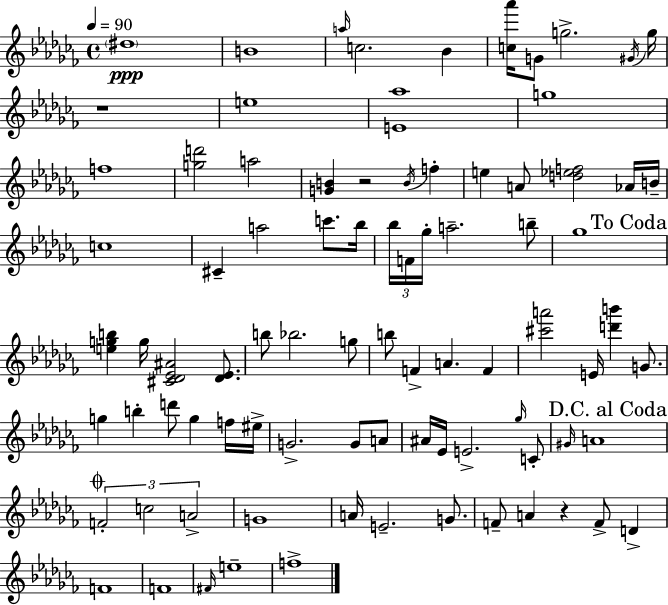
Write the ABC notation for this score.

X:1
T:
M:C
L:1/8
Q:1/4=90
K:Abm
!ppp!^d8 | =B8 | {=a/2} =c6 B2 | [=ca']/2 =G !accent!=g6 {/^G/2} =g/2 |
z8 | =e8 | [=Ea]8 | =g8 |
=f8 | [=g=d']4 =a4 | [=G=B]2 z4 {/=B/2} .=f2 | =e2 =A [=d_e=f]4 _A/2 !tenuto!=B/2 |
=c8 | !tenuto!^C2 =a4 =c'3/2 b/2 | (3b/2 =F/2 .g/2 !tenuto!=a6 !tenuto!=b | g8 "^To Coda"|
[=e=g=b]2 =g/2 [^CD_E^A]4 [D_E]3/2 | =b _b6 =g | =b !accent!=F2 =A3 =F2 | [^c'=a']4 =E/2 [=d'=b']2 =G3/2 |
=g2 .=b2 =d' =g2 =f/2 !accent!^e/2 | !accent!=G6 =G =A | ^A/2 E/2 !accent!=E6 {g/2} .=C | {^G/2} =A8 "^D.C. al Coda"|
(3!coda!.=F4 =c4 !accent!=A4 | =G8 | =A/2 !tenuto!=E6 =G3/2 | !tenuto!=F =A2 z2 !accent!=F !accent!=D2 |
=F8 | =F8 | {^F/2} !tenuto!=e8 | !accent!=f8 |]